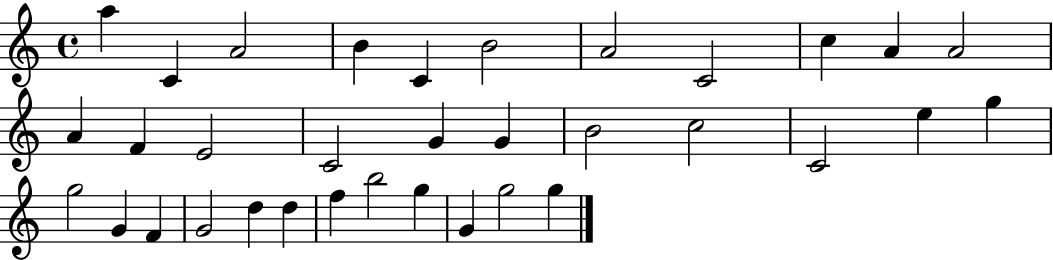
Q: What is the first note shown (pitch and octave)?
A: A5